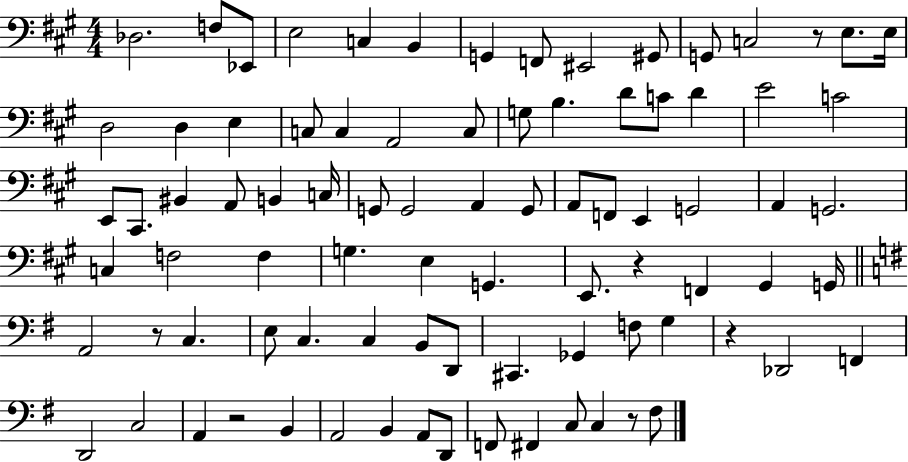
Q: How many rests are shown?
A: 6